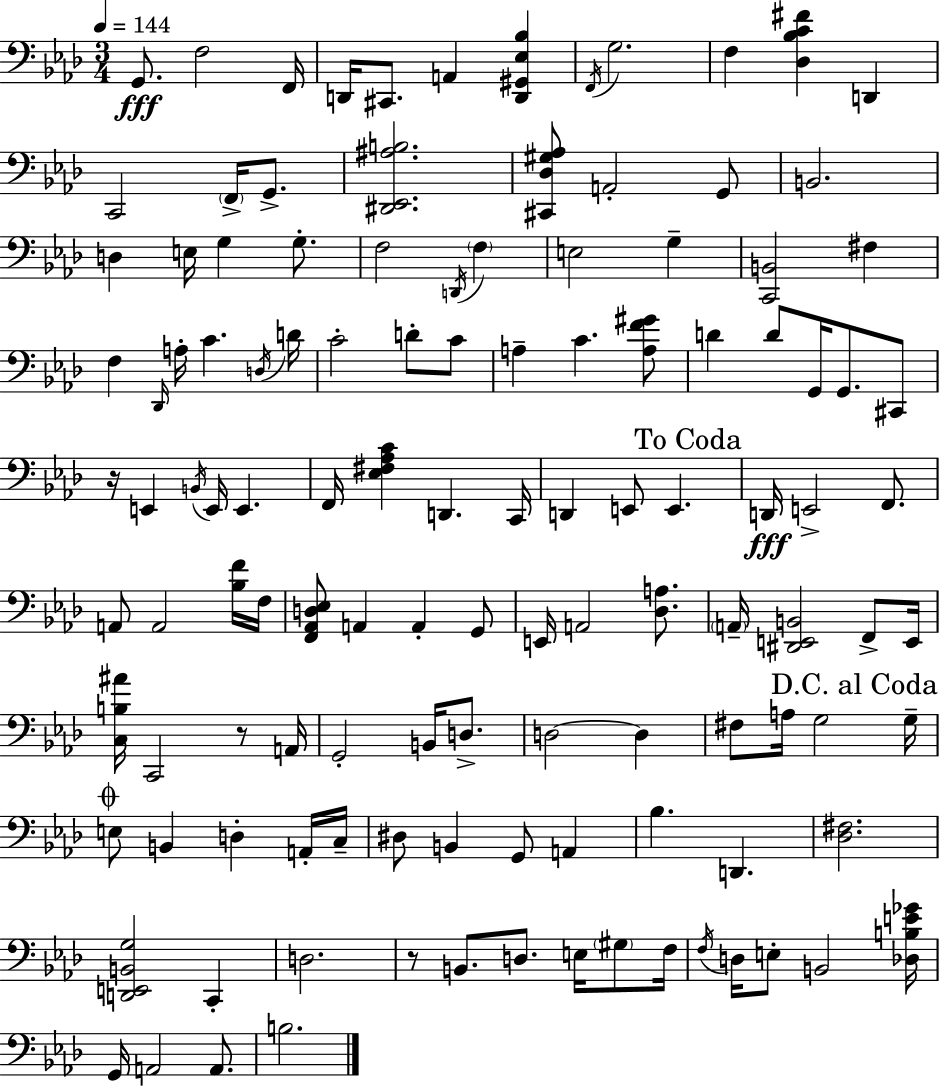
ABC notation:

X:1
T:
M:3/4
L:1/8
Q:1/4=144
K:Fm clef=bass
!fff!G,,3/2 F,4 F,,/2 | =D,,/2 ^C,,3/2 =A,,2 [=D,,^G,,E,B,]2 | {/F,,/2} G,6 | F,2 [D,B,C^F]2 =D,,2 |
C,,4 !accent!F,,/2 !accent!G,,3/2 | [^D,,E,,^A,=B,]6 | [^C,,D,^G,A,] .=A,,4 =G,, | =B,,6 |
=D,2 =E,/2 G,2 .G,3/2 | F,4 {/=D,,/2} F,2 | =E,4 !tenuto!G,2 | [C,,=B,,]4 ^F,2 |
F,2 {D,,/2} .=A,/2 C3 {/=D,/2} =D/2 | .C4 .=D C | !tenuto!=A,2 C3 [=A,F^G] | =D2 =D G,,/2 G,,3/2 ^C,, |
z/2 =E,,2 {/=B,,/2} =E,,/2 =E,,3 | F,,/2 [E,^F,A,C]2 =D,,3 C,,/2 | =D,,2 =E,, =E,,3 "^To Coda"| !fff!=D,,/2 !accent!=E,,4 F,,3/2 |
=A,, =A,,4 [B,F]/2 F,/2 | [F,,A,,=D,E,] =A,,2 .=A,,2 G,, | =E,,/2 =A,,4 [D,=A,]3/2 | !tenuto!=A,,/2 [^D,,=E,,=B,,]4 !accent!F,, =E,,/2 |
[C,=B,^A]/2 C,,4 z =A,,/2 | .G,,4 =B,,/2 !accent!=D,3/2 | =D,4- =D,2 | ^F, =A,/2 G,4 !tenuto!G,/2 "^D.C. al Coda"|
!coda!=E, =B,,2 .=D,2 .=A,,/2 !tenuto!C,/2 | ^D, =B,,2 G,, =A,,2 | B,3 =D,,3 | [D,^F,]6 |
[=D,,=E,,=B,,G,]4 .C,,2 | =D,6 | z =B,,3/2 =D,3/2 =E,/2 ^G, F,/2 | {/F,/2} =D,/2 .=E, =B,,4 [_D,=B,=E_G]/2 |
G,,/2 =A,,4 =A,,3/2 | =B,6 |]